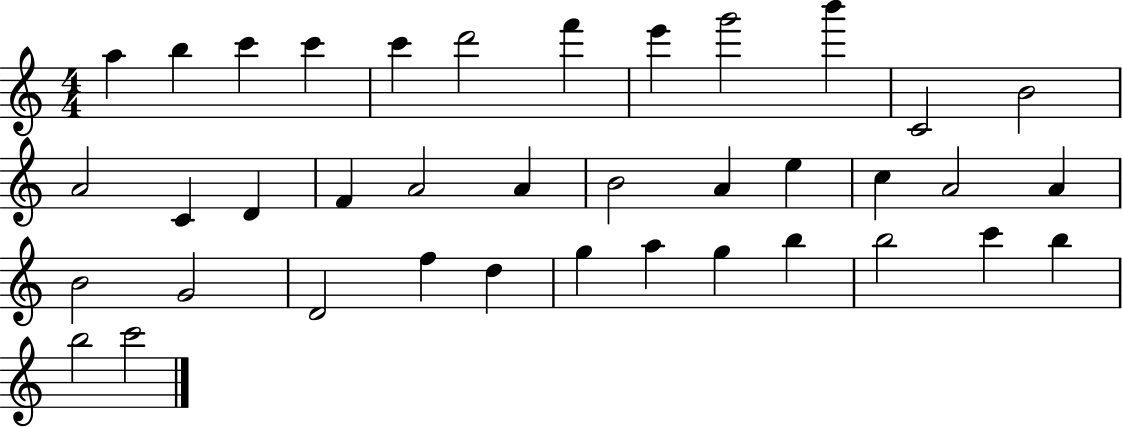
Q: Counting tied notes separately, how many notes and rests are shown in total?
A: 38